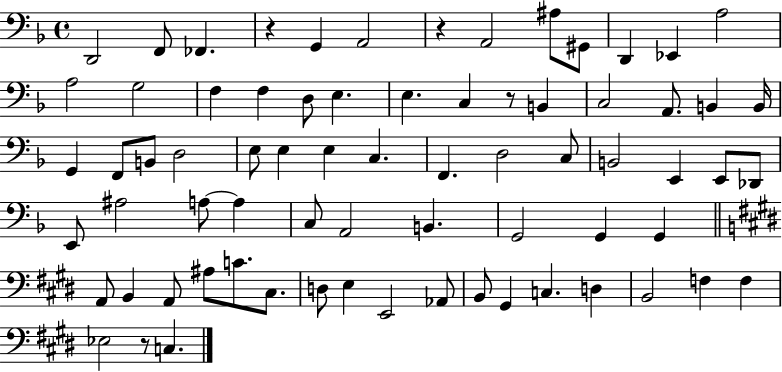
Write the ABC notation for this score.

X:1
T:
M:C
L:1/8
K:F clef=bass
D,,4 F,, _F,,3 | z2 G,,2 A,,4 | z2 A,,4 ^A, ^G,, | D,,2 _E,,2 A,4 |
A,4 G,4 | F,2 F,2 D, E,3 | E,3 C,2 z =B,,2 | C,4 A,,3/2 =B,,2 =B,,/2 |
G,,2 F,, =B,, D,4 | E, E,2 E,2 C,3 | F,,3 D,4 C, | =B,,4 E,,2 E,, _D,, |
E,, ^A,4 =A,- =A,2 | C, A,,4 =B,,3 | G,,4 G,,2 G,,2 ||
K:E clef=bass
A,, B,,2 A,, ^A, =C3/2 ^C,3/2 | =D, E,2 E,,4 _A,, | B,, G,,2 =C,3 =D,2 | B,,4 =F,2 =F,2 |
_E,4 z =C,3 |]